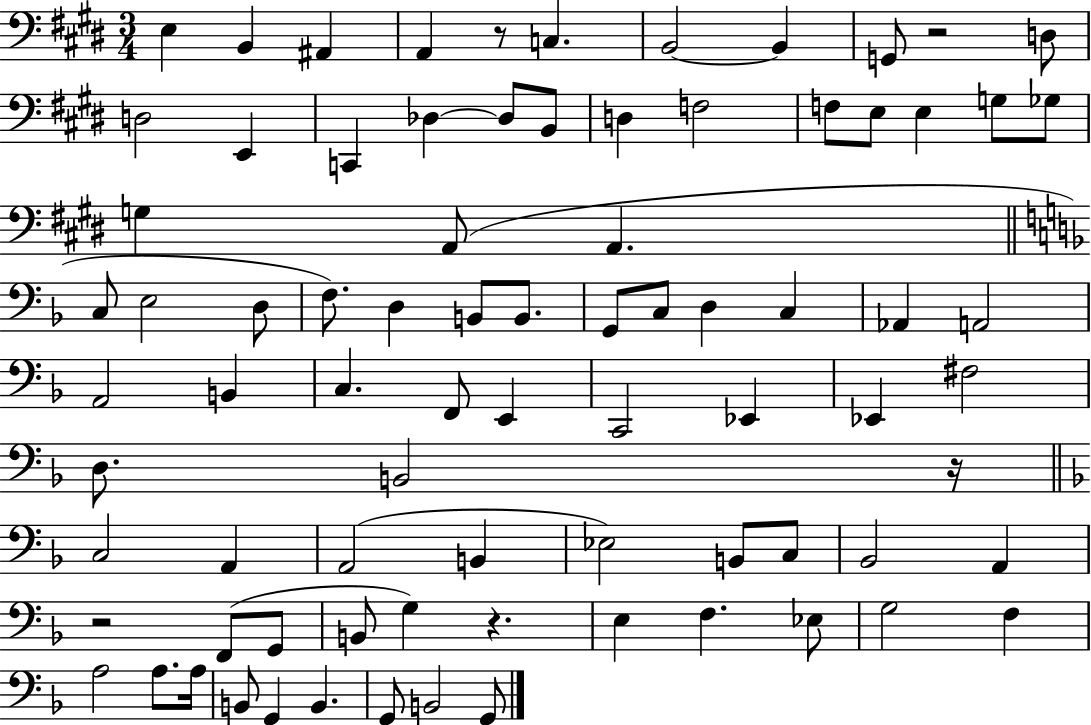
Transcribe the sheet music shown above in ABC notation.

X:1
T:
M:3/4
L:1/8
K:E clef=bass
E,2 B,,2 ^A,,2 | A,,2 z =C,3 | B,,4- B,,2 | =G,, z4 =D, |
=D,4 E,,2 | =C,,2 _D,2- _D, B,, | =D,2 =F,4 | =F, E, E,2 =G, _G, |
=G,2 (A,, A,,3 ||
K:F clef=bass
C, E,4 D, | F,3/2) D,2 =B,, =B,,3/2 | G,, C, D,2 C,2 | _A,,2 =A,,4 |
A,,4 =B,,2 | C,3 F,, E,,2 | C,,4 _E,,2 | _E,,2 ^F,4 |
D,3/2 =B,,4 z/2 ||
K:F clef=bass
C,4 A,,2 | (A,,4 =B,,2 | _E,4) =B,, C, | B,,4 A,,2 |
z4 (F,, G,, | =B,, G,2) z3 | E,2 F,3 _E, | G,4 F,2 |
A,4 A,3/2 A,/2 | =B,, G,,2 =B,,3 | G,, =B,,4 G,, |]